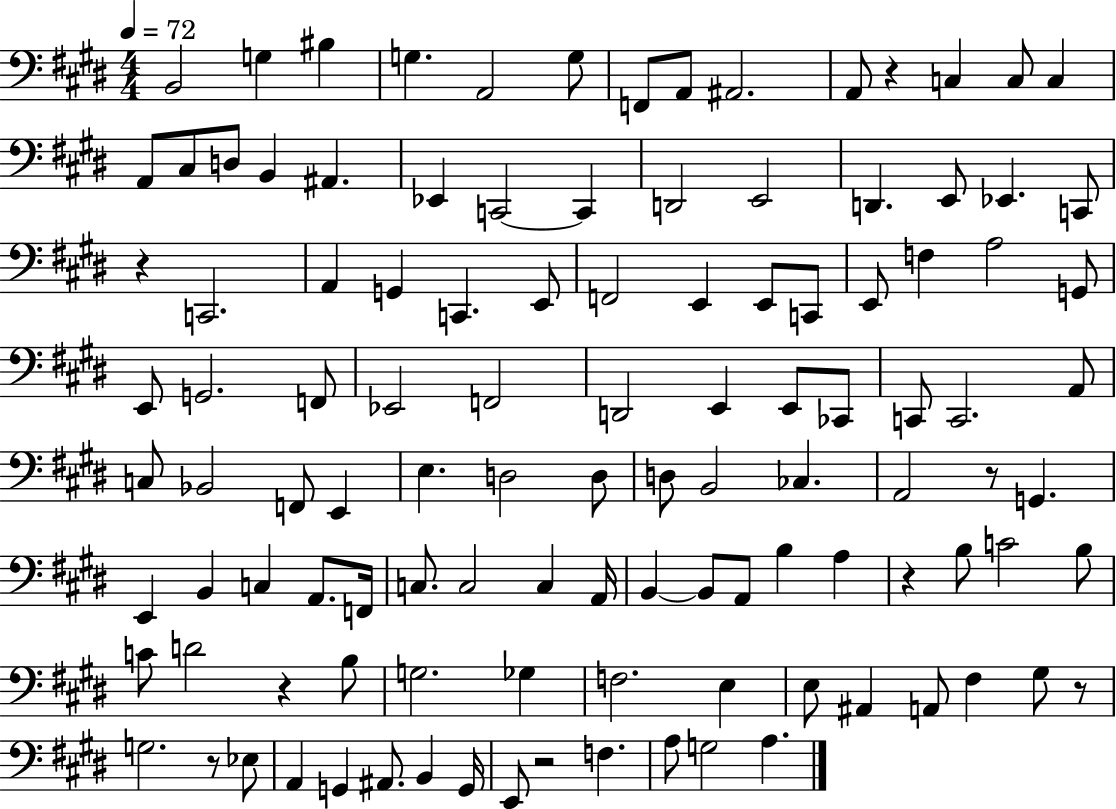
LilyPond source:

{
  \clef bass
  \numericTimeSignature
  \time 4/4
  \key e \major
  \tempo 4 = 72
  b,2 g4 bis4 | g4. a,2 g8 | f,8 a,8 ais,2. | a,8 r4 c4 c8 c4 | \break a,8 cis8 d8 b,4 ais,4. | ees,4 c,2~ c,4 | d,2 e,2 | d,4. e,8 ees,4. c,8 | \break r4 c,2. | a,4 g,4 c,4. e,8 | f,2 e,4 e,8 c,8 | e,8 f4 a2 g,8 | \break e,8 g,2. f,8 | ees,2 f,2 | d,2 e,4 e,8 ces,8 | c,8 c,2. a,8 | \break c8 bes,2 f,8 e,4 | e4. d2 d8 | d8 b,2 ces4. | a,2 r8 g,4. | \break e,4 b,4 c4 a,8. f,16 | c8. c2 c4 a,16 | b,4~ b,8 a,8 b4 a4 | r4 b8 c'2 b8 | \break c'8 d'2 r4 b8 | g2. ges4 | f2. e4 | e8 ais,4 a,8 fis4 gis8 r8 | \break g2. r8 ees8 | a,4 g,4 ais,8. b,4 g,16 | e,8 r2 f4. | a8 g2 a4. | \break \bar "|."
}